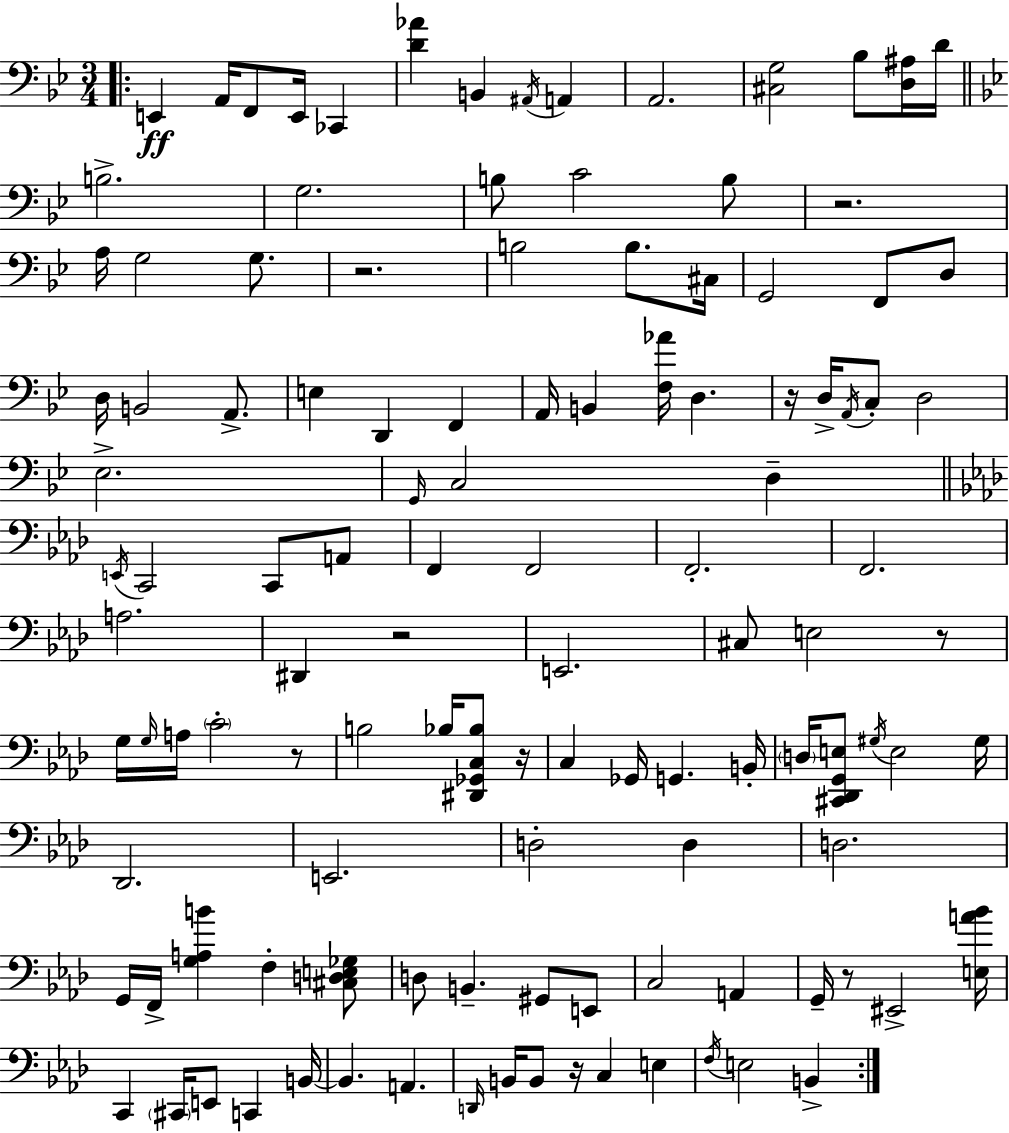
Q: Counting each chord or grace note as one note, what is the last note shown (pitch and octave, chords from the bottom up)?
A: B2